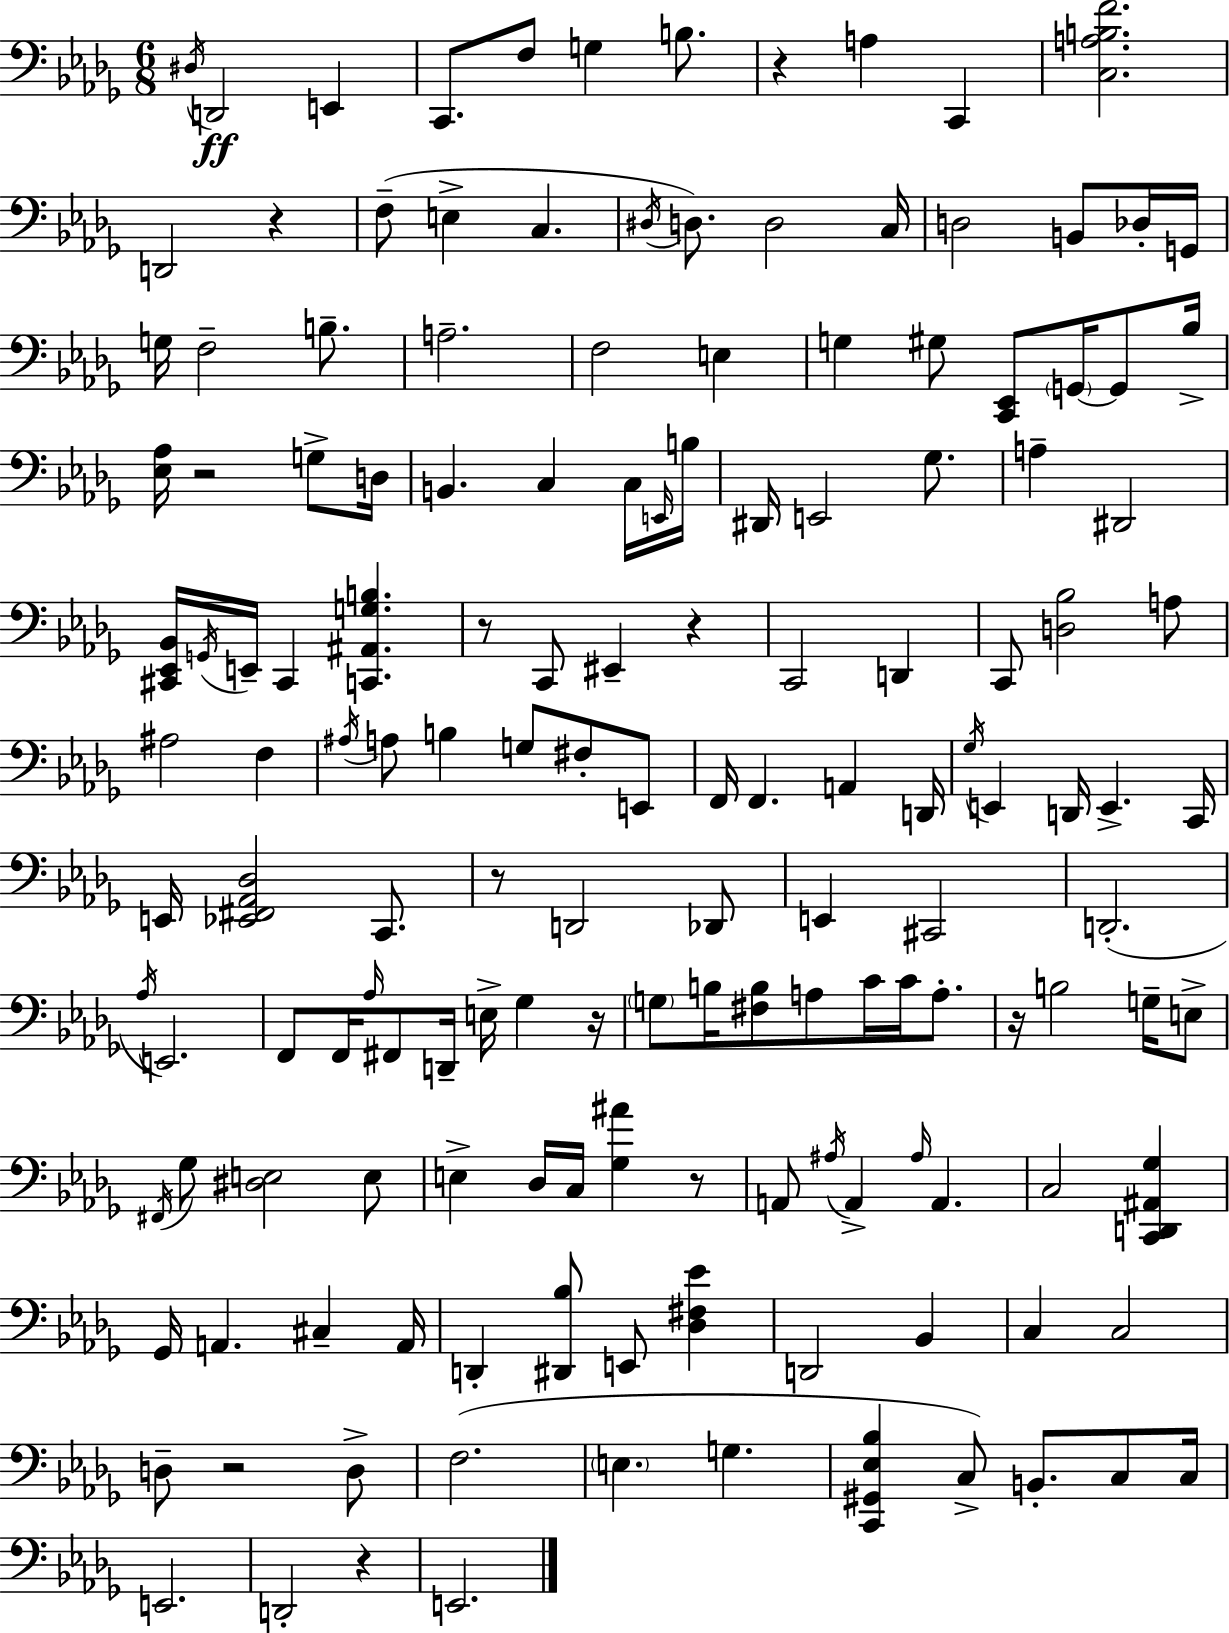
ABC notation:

X:1
T:
M:6/8
L:1/8
K:Bbm clef=bass
{/^D,/2} !ff!=D,,4 =E,,2 | C,,3/2 F, =G,2 =B,3/2 | z2 =A,2 C,,2 | [C,=A,=B,F]6 |
=D,,4 z2 | (!tenuto!F, !accent!=E,2 C,3 | {/^D,/2} =D,3/2) =D,4 C,/2 | =D,4 =B,, ._D,/2 =G,,/2 |
=G,/2 !tenuto!F,4 !tenuto!=B,3/2 | !tenuto!=A,6 | F,4 =E,2 | =G,2 ^G, [C,,E,,] =G,,/2- =G,, !accent!B,/2 |
[E,A,]/2 z4 !accent!=G, =D,/2 | =B,,3 C,2 C,/2 {=E,,/2} =B,/2 | ^D,,/2 =E,,4 G,3/2 | !tenuto!=A,2 ^D,,4 |
[^C,,E,,B,,]/2 {/=G,,/2} !tenuto!=E,,/2 ^C,,2 [=C,,^A,,=G,=B,]3 | z C,, !tenuto!^E,,2 z2 | C,,4 =D,,2 | C,, [=D,B,]4 =A, |
^A,4 F,2 | {/^A,/2} =A, =B,2 =G, .^F, =E,, | F,,/2 F,,3 =A,,2 =D,,/2 | {/G,/2} =E,,2 =D,,/2 !accent!=E,,3 C,,/2 |
=E,,/2 [_E,,^F,,A,,D,]4 C,,3/2 | z =D,,4 _D,, | =E,,2 ^C,,4 | (.=D,,6 |
{/A,/2} =E,,6) | F,, F,,/2 {A,/2} ^F,, !tenuto!=D,,/2 !accent!=E,/2 G,2 z/2 | =G, =B,/2 [^F,=B,] =A, C/2 C/2 .=A,3/2 | z/2 =B,4 !tenuto!=G,/2 !accent!=E, |
{/^F,,/2} G, [^D,=E,]4 =E, | !accent!=E,2 D,/2 C,/2 [G,^A]2 z | =A,, {/^A,/2} !accent!=A,,2 {^A,/2} =A,,3 | C,4 [C,,=D,,^A,,G,]2 |
G,,/2 =A,,3 !tenuto!^C,2 =A,,/2 | .=D,,2 [^D,,B,] =E,, [_D,^F,_E]2 | =D,,4 B,,2 | C,2 C,4 |
!tenuto!=D, z4 !accent!=D, | (F,6 | =E,3 =G,3 | [C,,^G,,E,B,]2 !accent!C,) .=B,,3/2 C, C,/2 |
=E,,6 | .=D,,4 z2 | =E,,6 |]